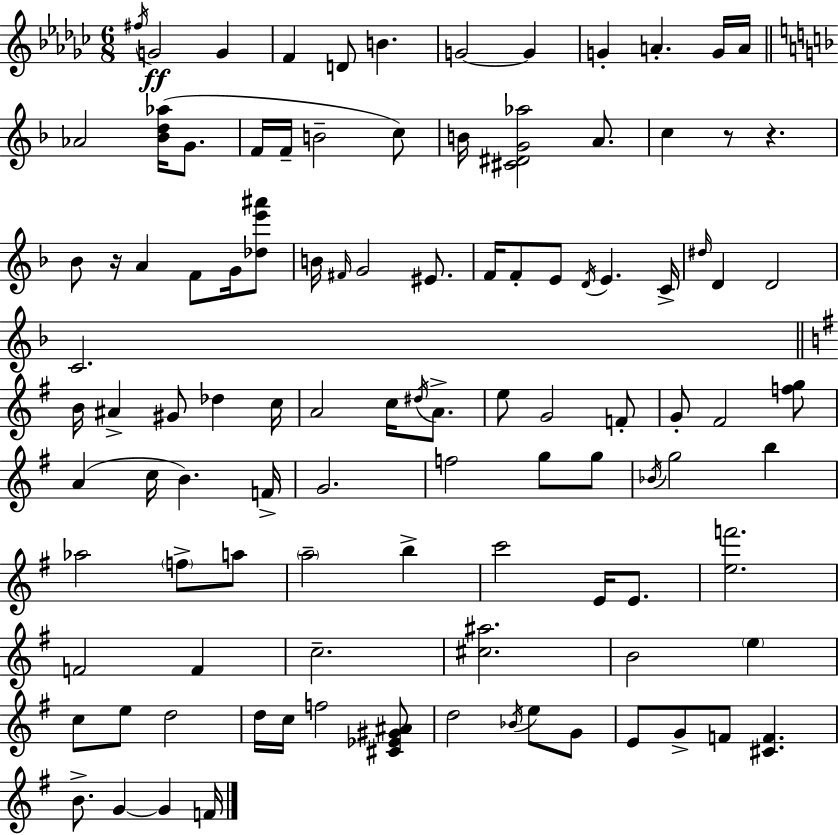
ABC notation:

X:1
T:
M:6/8
L:1/8
K:Ebm
{/^f/2} !ff!=G4 =G2 | F2 =D =B3 | =G4- =G2 | .=G2 .=A3 =G/2 =A/2 ||
K:F
_A4 ([Bd_a]/2 G3/2 | F/2 !tenuto!F/2 !tenuto!=B4 c) | =B/2 [^C^DG_a]4 =A3/2 | c2 z z3 |
B z/2 A2 F G/2 [_de'^a'] | =B/2 {^F/2} G4 ^E3/2 | F/2 .F E {/D/2} E3 !accent!C/2 | {^d/2} =D2 =D4 |
C6 ||
K:Em
B/2 !accent!^A2 ^G _d2 c/2 | A4 c/2 {/^d/2} !accent!A3/2 | e G4 .=F | .G F4 [=fg] |
(A2 c/2 B3) !accent!=F/2 | G6 | =f4 g g | {/_B/2} g4 =b2 |
_a4 !accent!=f =a | !tenuto!a4 !accent!b2 | c'4 E/2 E3/2 | [e=f']6 |
=F4 =F2 | !tenuto!c6 | [^c^a]6 | B4 e2 |
c e d4 | d/2 c/2 =f4 [^C_E^G^A] | d4 {/_B/2} e G | E !accent!G =F [^C=F]3 |
!accent!B3/2 G2- G2 =F/2 |]